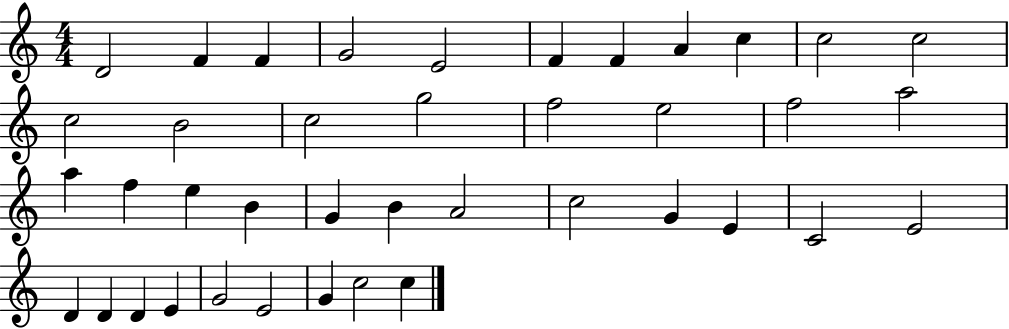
D4/h F4/q F4/q G4/h E4/h F4/q F4/q A4/q C5/q C5/h C5/h C5/h B4/h C5/h G5/h F5/h E5/h F5/h A5/h A5/q F5/q E5/q B4/q G4/q B4/q A4/h C5/h G4/q E4/q C4/h E4/h D4/q D4/q D4/q E4/q G4/h E4/h G4/q C5/h C5/q